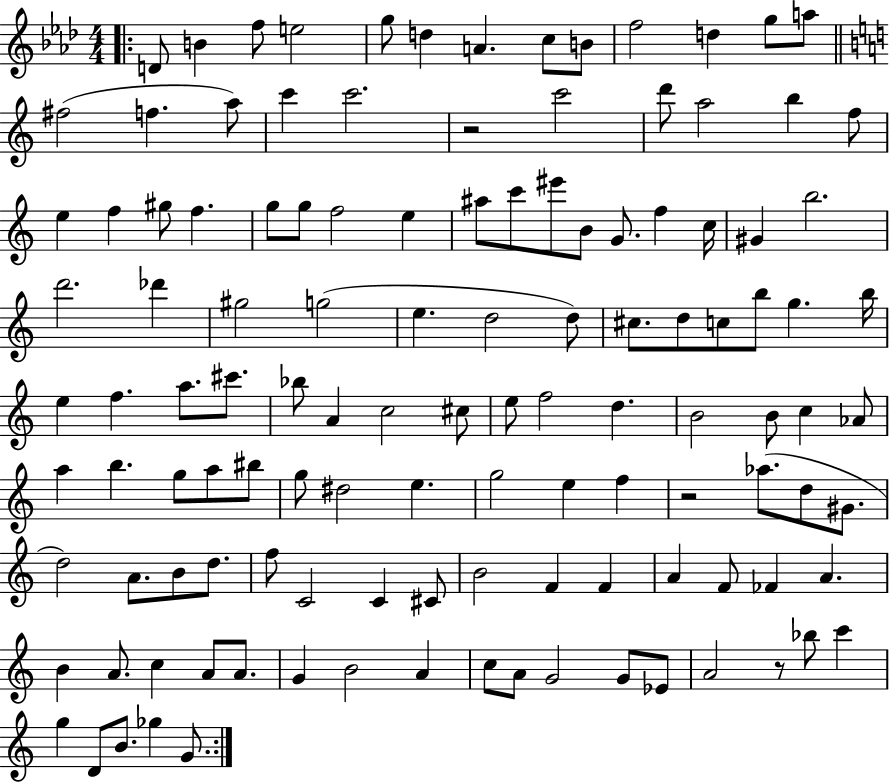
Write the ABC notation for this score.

X:1
T:
M:4/4
L:1/8
K:Ab
|: =D =B2 f =e4 | g =d2 =A3 c =B | f4 =d2 g =a ||
K:C
(^f4 =f3 a) | c'2 c'6 | z4 c'4 | d' a4 b2 f |
e2 f2 ^g f3 | g g f4 e2 | ^a c' ^e' B G3/2 f2 c/2 | ^G2 b6 |
d'6 _d'2 | ^g4 (=g4 | e3 d4 d) | ^c3/2 d =c b g3 b/2 |
e2 f3 a3/2 ^c'3/2 | _b A2 c4 ^c | e f4 d3 | B4 B c2 _A |
a2 b3 g a ^b | g ^d4 e3 | g4 e2 f2 | z4 (_a3/2 d ^G3/2 |
d4) A3/2 B d3/2 | f C4 C2 ^C | B4 F2 F2 | A2 F _F2 A3 |
B2 A3/2 c2 A A3/2 | G2 B4 A2 | c A G4 G _E | A4 z _b c'2 |
g2 D B3/2 _g2 =G3/2 :|